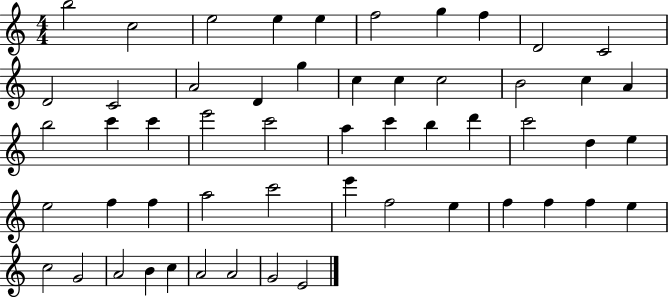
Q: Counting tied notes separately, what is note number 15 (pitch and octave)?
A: G5